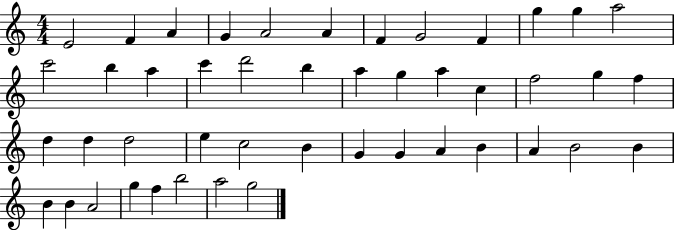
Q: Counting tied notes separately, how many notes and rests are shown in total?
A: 46